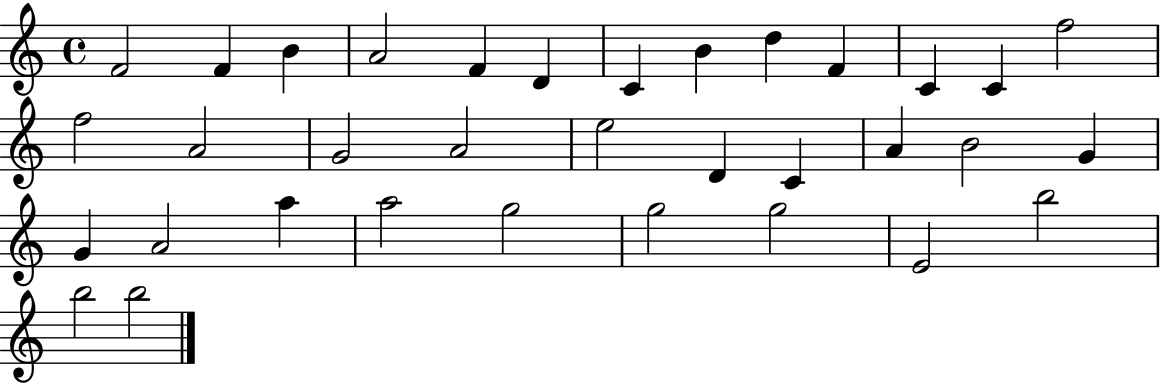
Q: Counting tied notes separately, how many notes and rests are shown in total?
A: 34